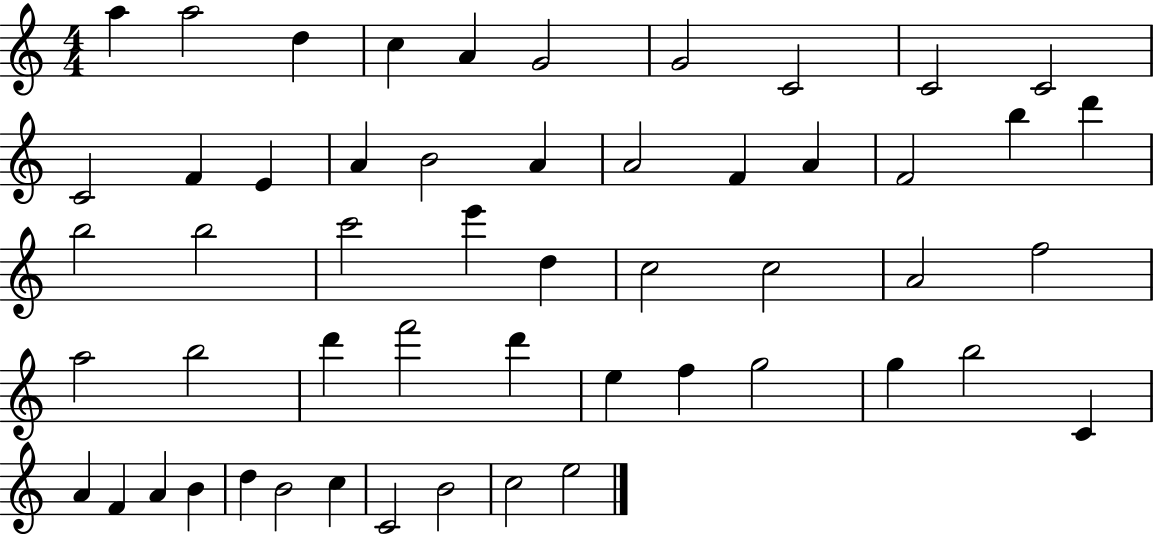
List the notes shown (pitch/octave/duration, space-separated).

A5/q A5/h D5/q C5/q A4/q G4/h G4/h C4/h C4/h C4/h C4/h F4/q E4/q A4/q B4/h A4/q A4/h F4/q A4/q F4/h B5/q D6/q B5/h B5/h C6/h E6/q D5/q C5/h C5/h A4/h F5/h A5/h B5/h D6/q F6/h D6/q E5/q F5/q G5/h G5/q B5/h C4/q A4/q F4/q A4/q B4/q D5/q B4/h C5/q C4/h B4/h C5/h E5/h